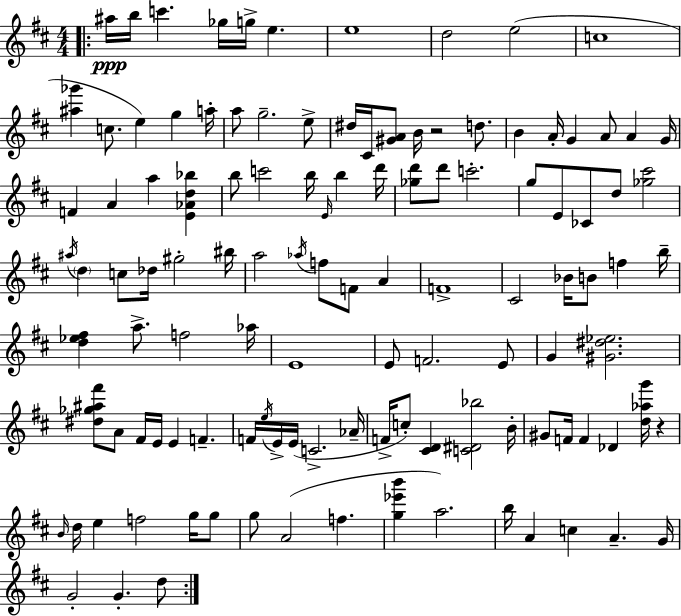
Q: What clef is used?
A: treble